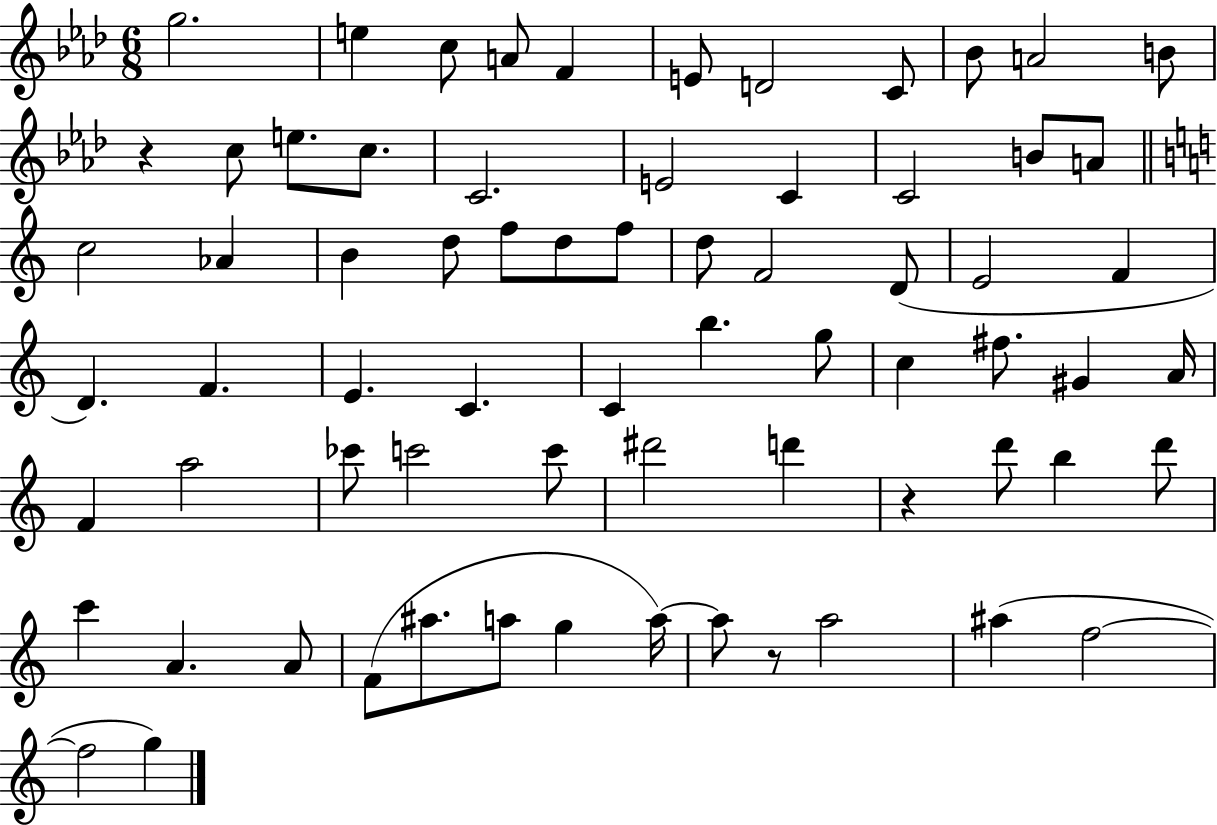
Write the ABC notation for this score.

X:1
T:
M:6/8
L:1/8
K:Ab
g6 | =e2 c =A F2 | =E =D4 C | B =A4 =B |
z2 c =e3/2 c3/2 | C6 | =E4 C2 | C4 =B =A ||
K:C
c4 _A2 | B2 d f d f | d F4 (D | E4 F2 |
D3) F3 | E3 C3 | C2 b3 g | c2 ^f3/2 ^G2 A/2 |
F2 a4 | _c' =c'4 =c' | ^d'4 =d'2 | z2 d' b2 d' |
c'2 A3 A | (F ^a3/2 =a g2 =a/2-) | a z a4 | (^a2 f4- |
f4 g2) |]